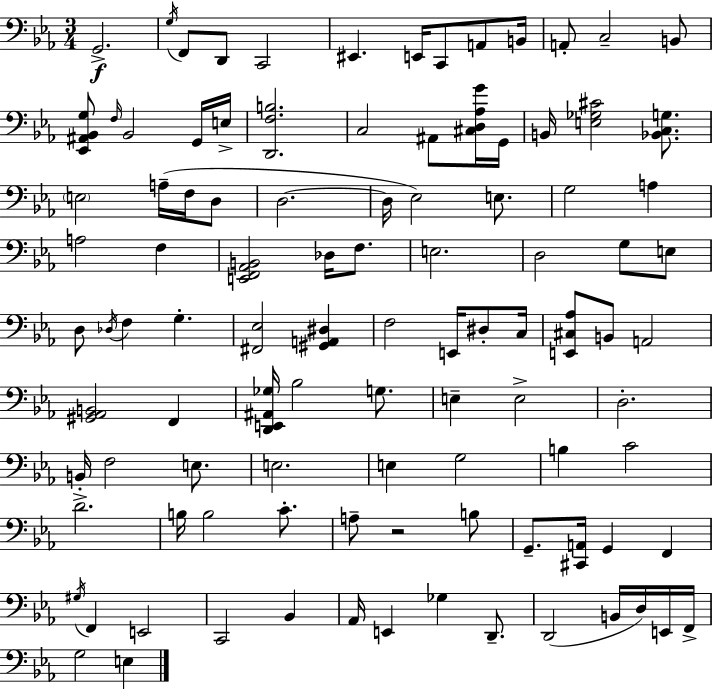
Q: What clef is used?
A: bass